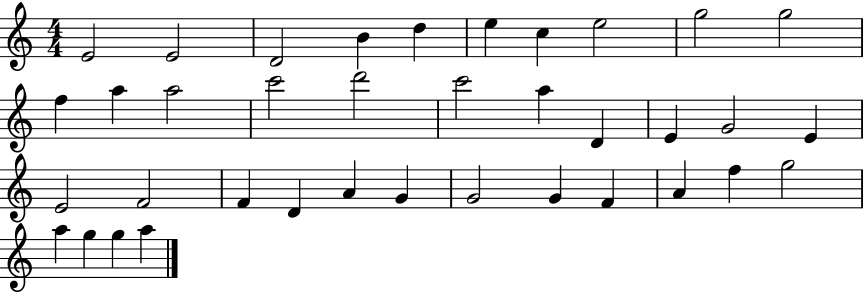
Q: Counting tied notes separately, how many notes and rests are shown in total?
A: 37